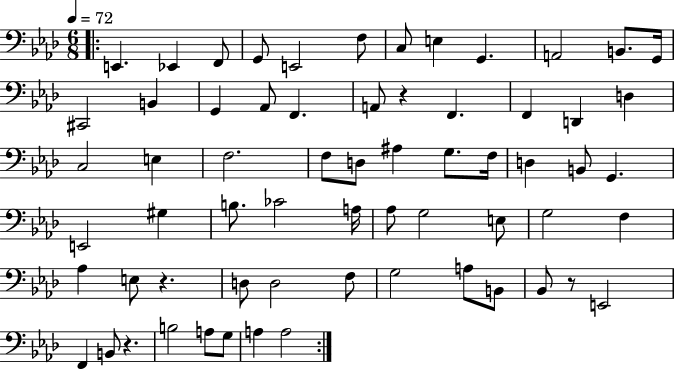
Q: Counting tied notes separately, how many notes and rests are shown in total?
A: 64